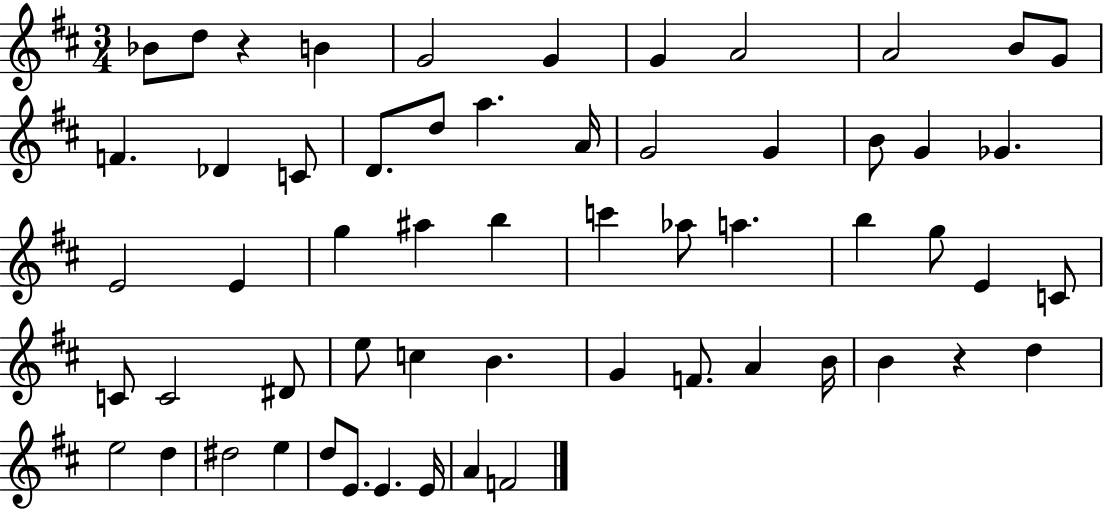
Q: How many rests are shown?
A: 2